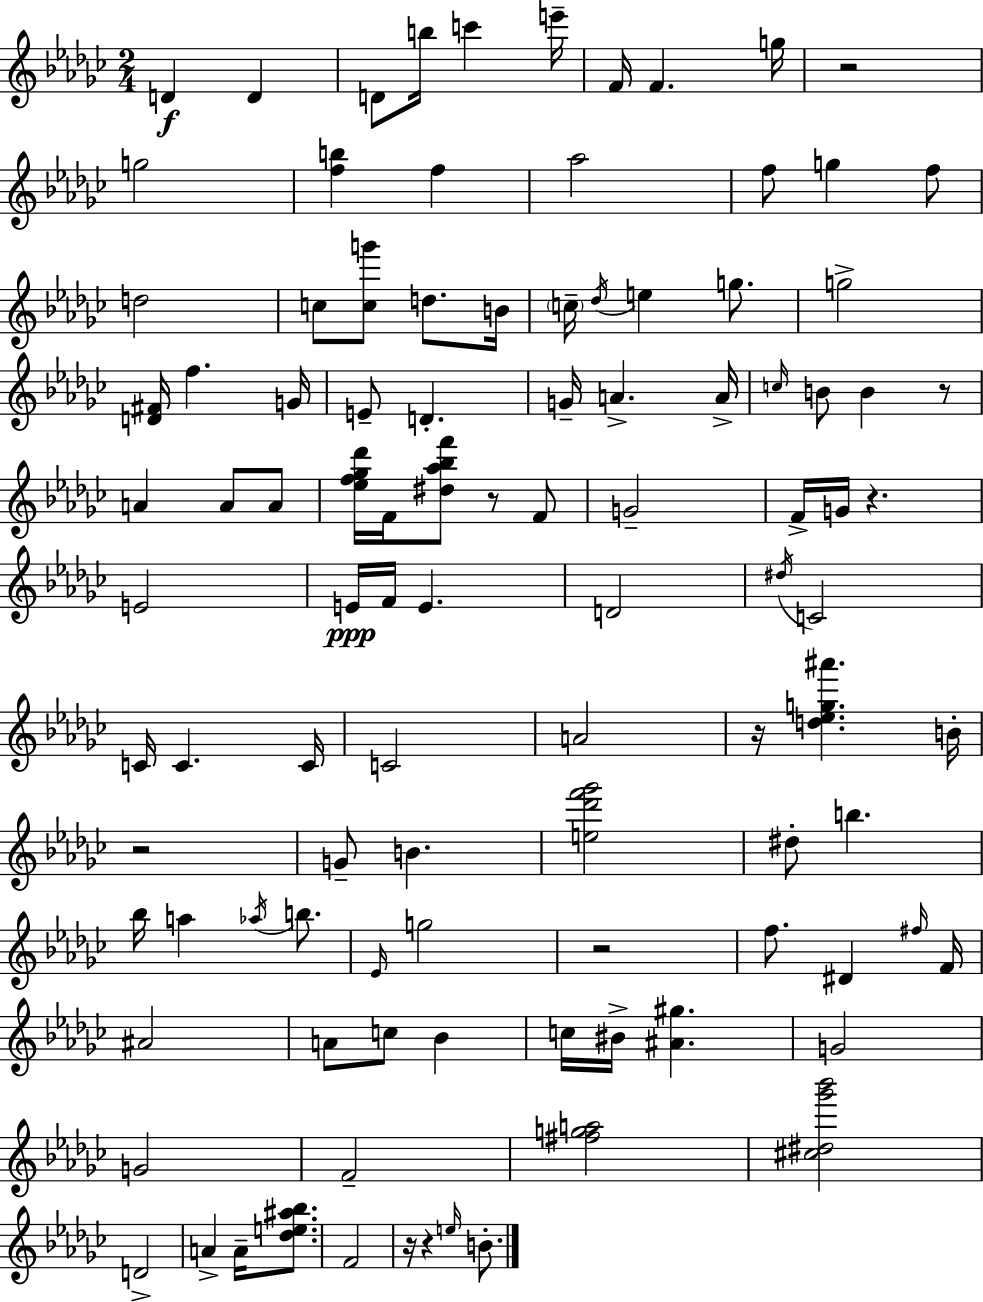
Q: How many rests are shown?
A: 9